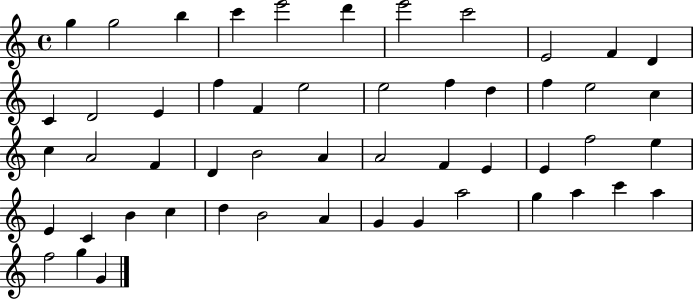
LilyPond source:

{
  \clef treble
  \time 4/4
  \defaultTimeSignature
  \key c \major
  g''4 g''2 b''4 | c'''4 e'''2 d'''4 | e'''2 c'''2 | e'2 f'4 d'4 | \break c'4 d'2 e'4 | f''4 f'4 e''2 | e''2 f''4 d''4 | f''4 e''2 c''4 | \break c''4 a'2 f'4 | d'4 b'2 a'4 | a'2 f'4 e'4 | e'4 f''2 e''4 | \break e'4 c'4 b'4 c''4 | d''4 b'2 a'4 | g'4 g'4 a''2 | g''4 a''4 c'''4 a''4 | \break f''2 g''4 g'4 | \bar "|."
}